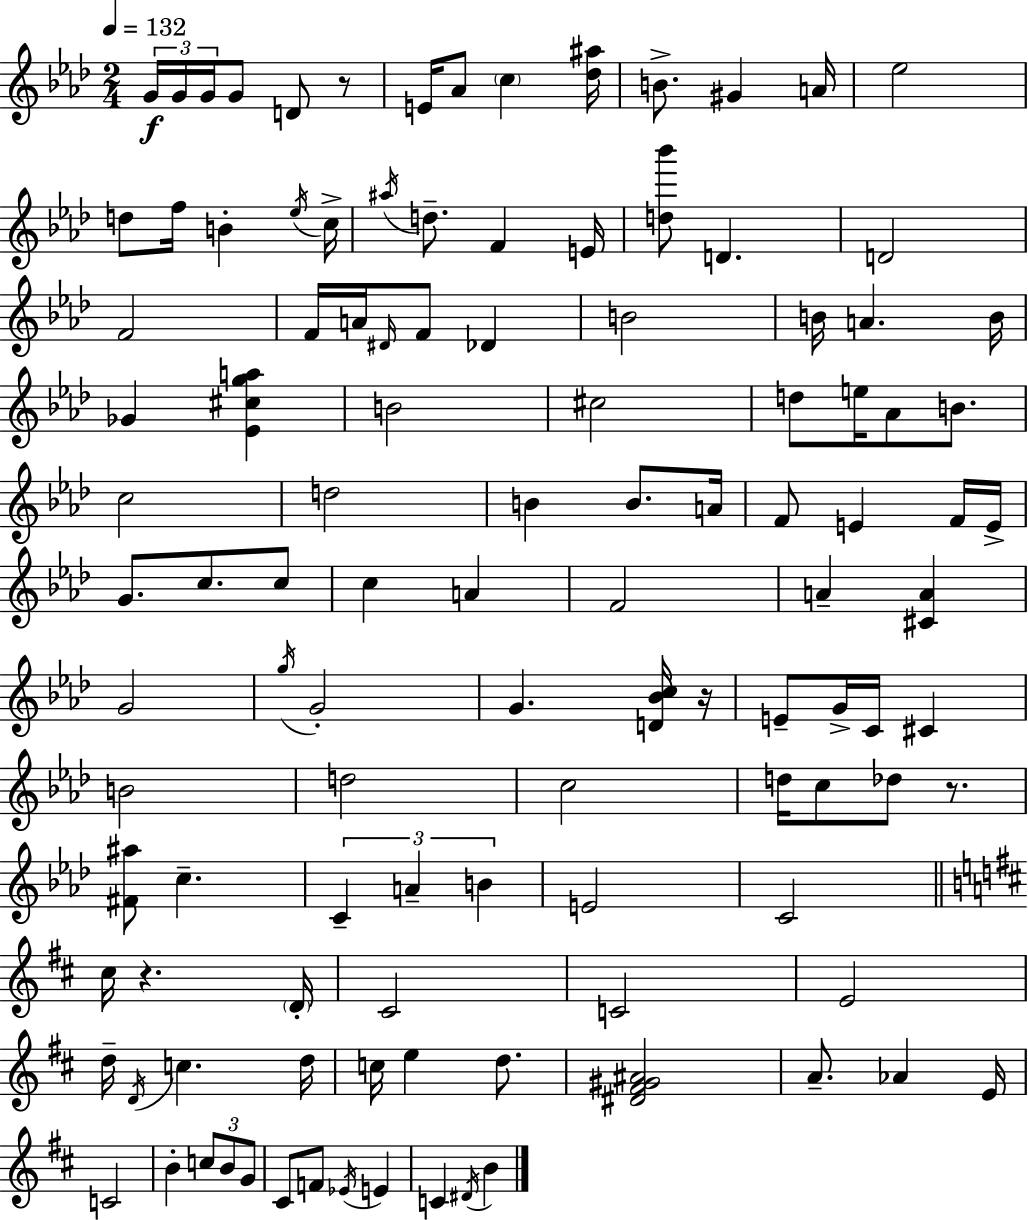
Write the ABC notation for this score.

X:1
T:
M:2/4
L:1/8
Q:1/4=132
K:Fm
(3!f!G/2 G/2 G/2 G =D z | =E/2 A c2 [d^a]/2 | !accent!=B3/2 ^G2 =A/2 | e4 |
=d f/2 .=B2 {/e/2} !accent!c/2 | {/^a/2} !tenuto!=d3/2 F2 =E/2 | [=db'] =D3 | =D4 |
F4 | F/2 =A/2 {^D/2} F _D2 | =B4 | =B/2 =A3 =B/2 |
_G2 [E^c=g=a]2 | =B4 | ^c4 | =d =e/2 A =B3/2 |
c4 | =d4 | =B2 =B3/2 =A/2 | F =E2 F/2 !accent!=E/2 |
G3/2 c3/2 c | c2 =A2 | F4 | !tenuto!=A2 [^C=A]2 |
G4 | {/g/2} .G4 | G3 [=DBc]/2 z/2 | !tenuto!=E !accent!G/2 C/2 ^C2 |
=B4 | =d4 | c4 | =d/2 c _d z3/2 |
[^F^a] !tenuto!c3 | (3!tenuto!C2 !tenuto!=A2 =B2 | =E4 | C4 ||
K:D
c/2 z3 .D/2 | C4 | =C4 | E4 |
!tenuto!d/2 {/D/2} =c3 d/2 | =c/2 e2 d3/2 | [^DF^G^A]4 | !tenuto!A3/2 _A2 E/2 |
=C4 | .B2 (3=c B G | C =F {/_E/2} =E2 | =C2 {/^D/2} B2 |]